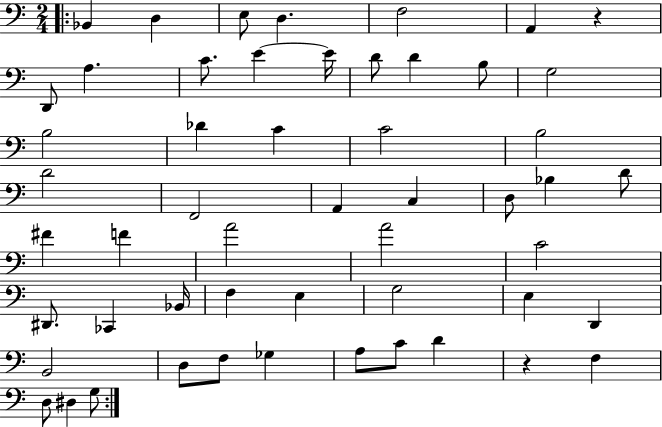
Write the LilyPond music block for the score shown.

{
  \clef bass
  \numericTimeSignature
  \time 2/4
  \key c \major
  \repeat volta 2 { \bar ".|:" bes,4 d4 | e8 d4. | f2 | a,4 r4 | \break d,8 a4. | c'8. e'4~ e'16 | d'8 d'4 b8 | g2 | \break b2 | des'4 c'4 | c'2 | b2 | \break d'2 | f,2 | a,4 c4 | d8 bes4 d'8 | \break fis'4 f'4 | a'2 | a'2 | c'2 | \break dis,8. ces,4 bes,16 | f4 e4 | g2 | e4 d,4 | \break b,2 | d8 f8 ges4 | a8 c'8 d'4 | r4 f4 | \break d8 dis4 g8 | }
}